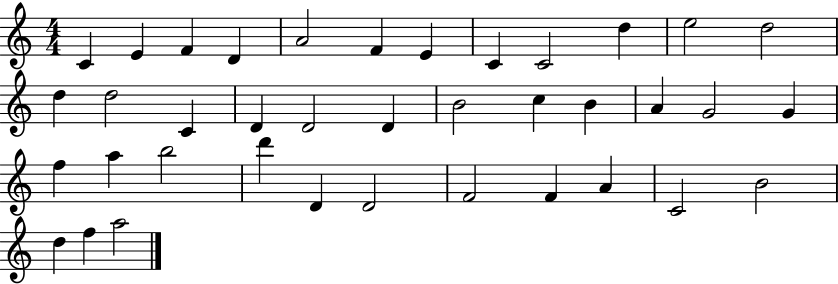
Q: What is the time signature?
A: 4/4